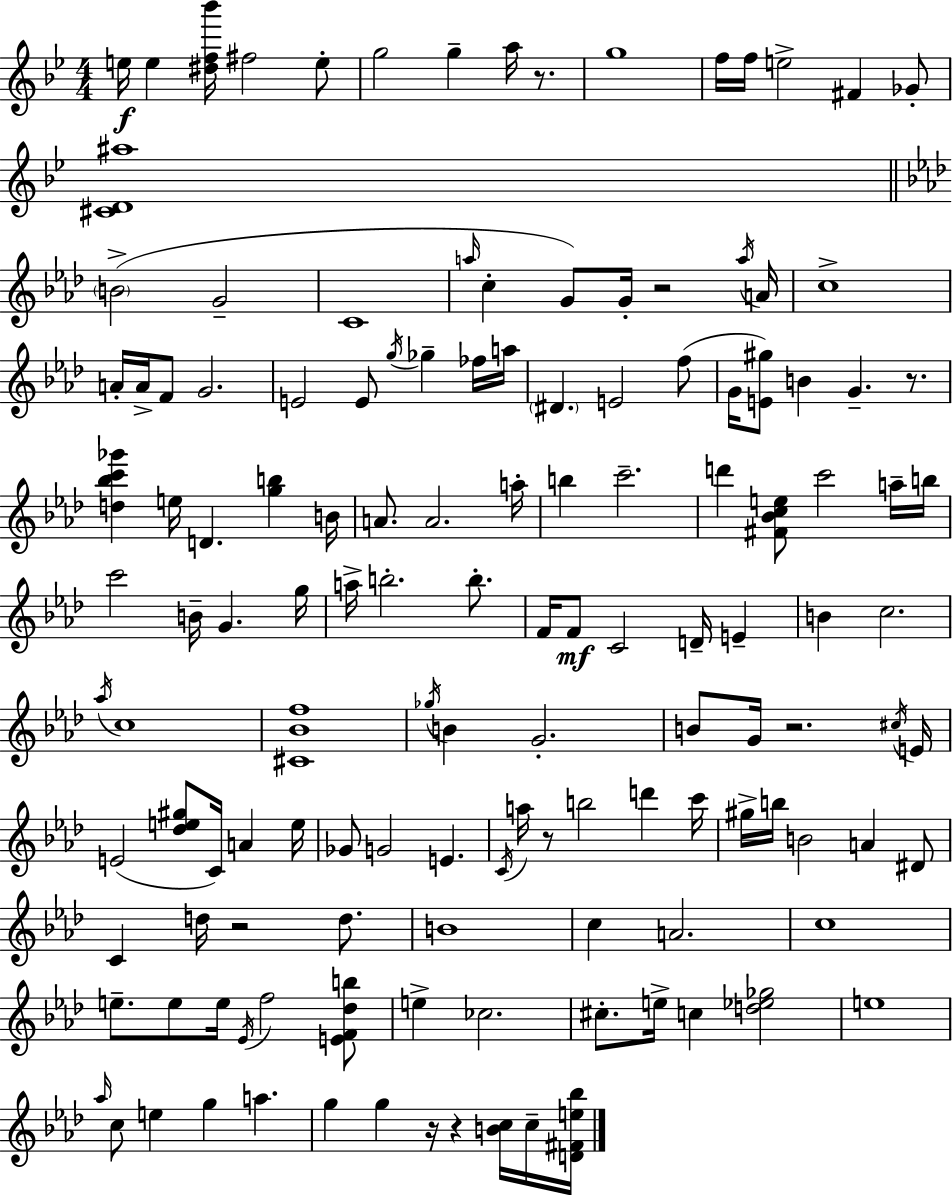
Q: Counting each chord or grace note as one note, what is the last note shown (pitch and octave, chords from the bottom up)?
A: [D4,F#4,E5,Bb5]